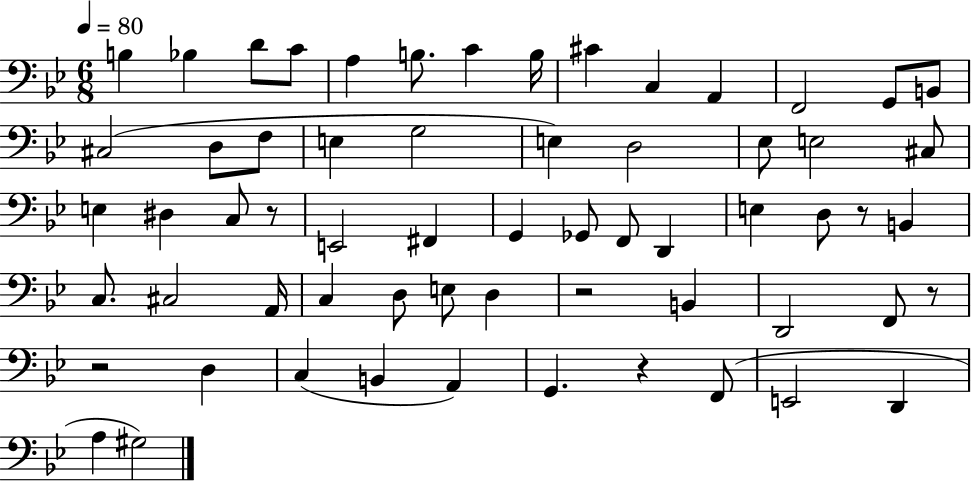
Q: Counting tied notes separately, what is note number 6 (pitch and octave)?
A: B3